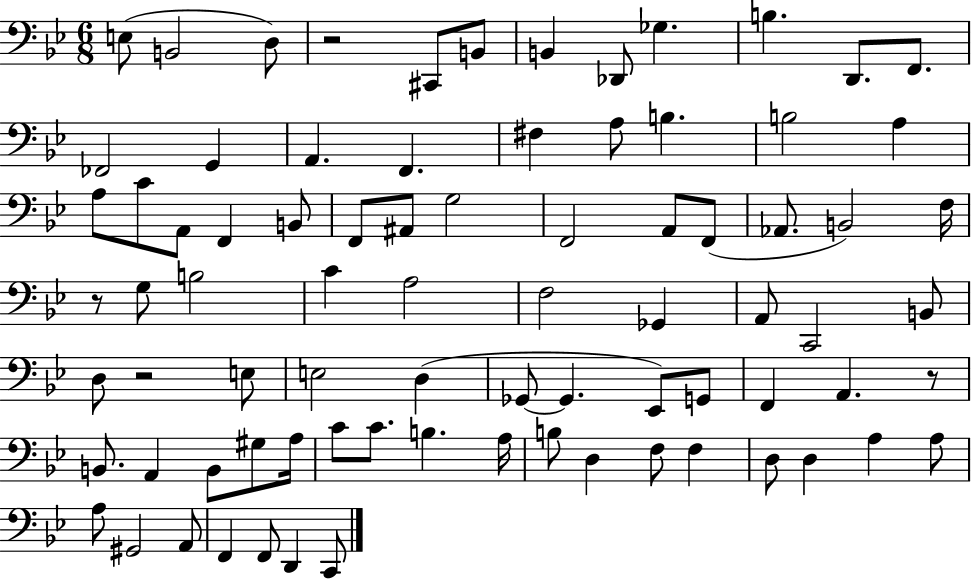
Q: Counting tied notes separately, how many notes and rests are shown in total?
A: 81